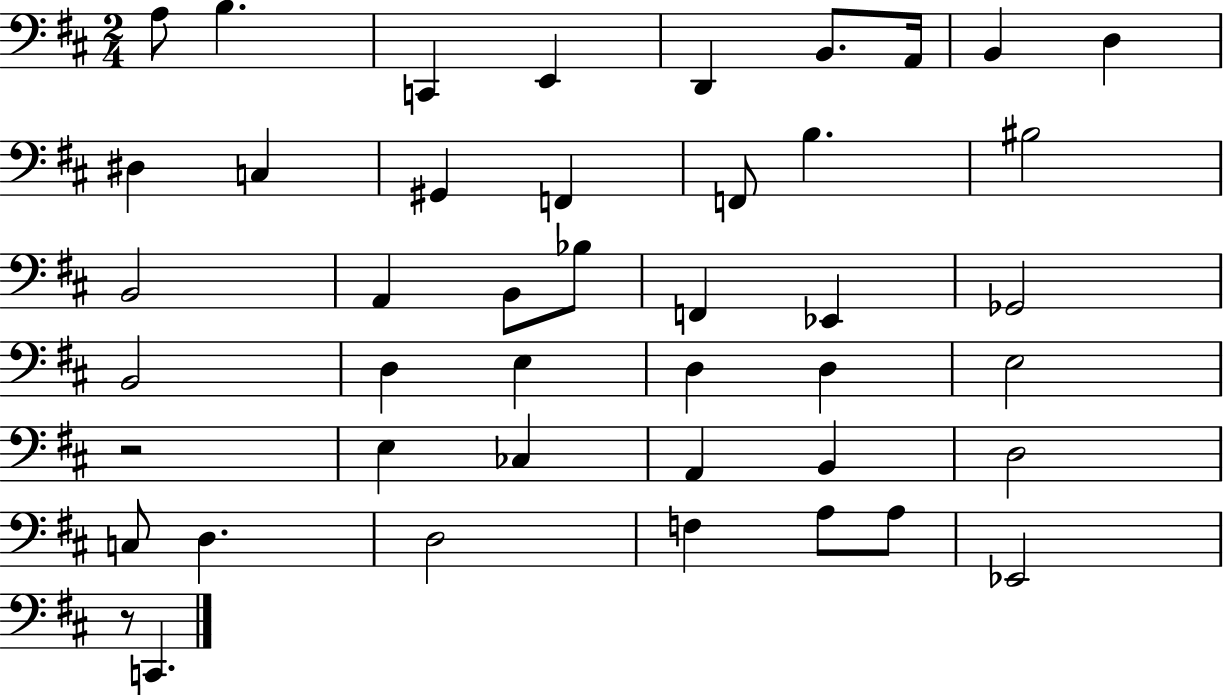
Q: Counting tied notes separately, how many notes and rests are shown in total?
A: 44